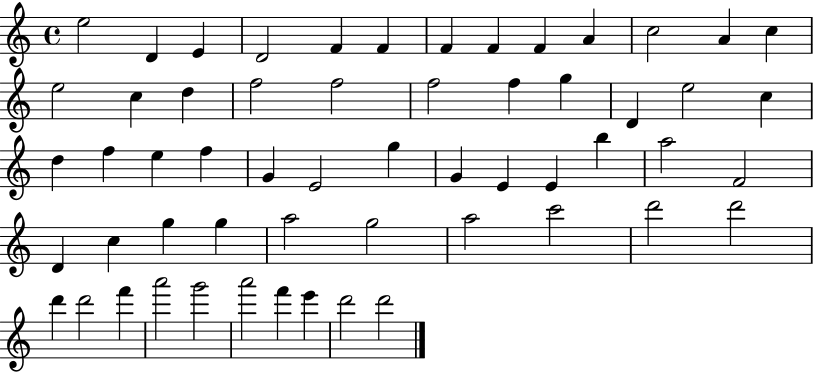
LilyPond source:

{
  \clef treble
  \time 4/4
  \defaultTimeSignature
  \key c \major
  e''2 d'4 e'4 | d'2 f'4 f'4 | f'4 f'4 f'4 a'4 | c''2 a'4 c''4 | \break e''2 c''4 d''4 | f''2 f''2 | f''2 f''4 g''4 | d'4 e''2 c''4 | \break d''4 f''4 e''4 f''4 | g'4 e'2 g''4 | g'4 e'4 e'4 b''4 | a''2 f'2 | \break d'4 c''4 g''4 g''4 | a''2 g''2 | a''2 c'''2 | d'''2 d'''2 | \break d'''4 d'''2 f'''4 | a'''2 g'''2 | a'''2 f'''4 e'''4 | d'''2 d'''2 | \break \bar "|."
}